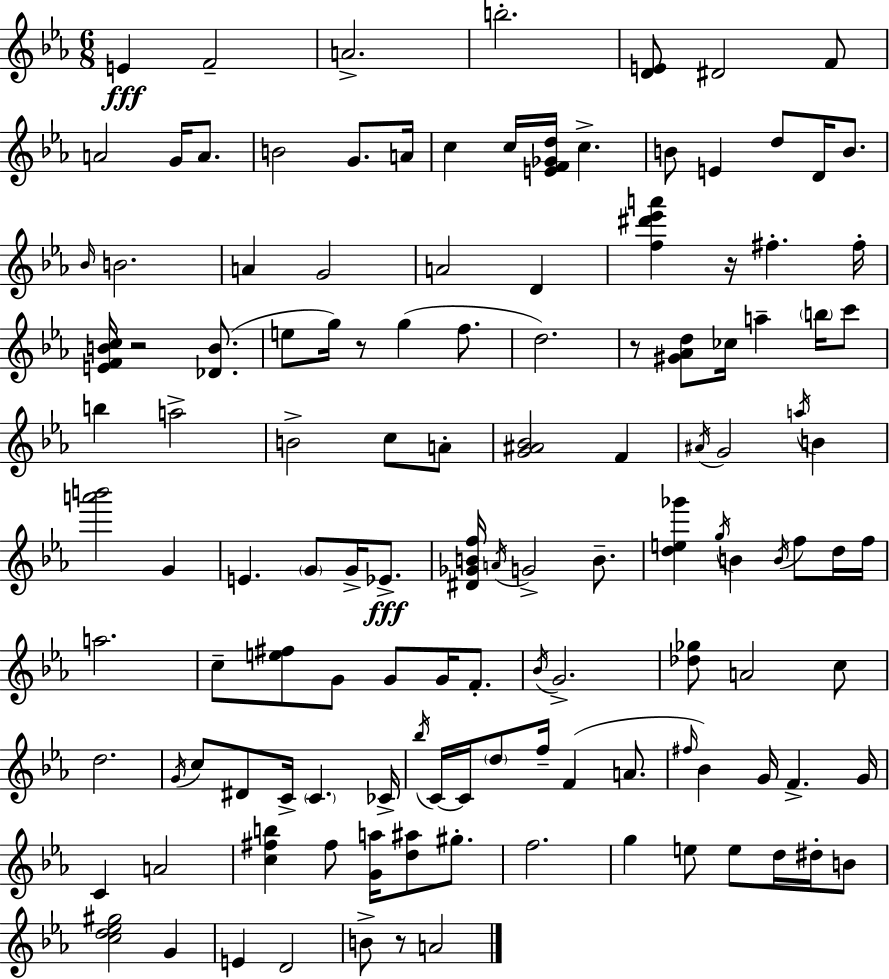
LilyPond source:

{
  \clef treble
  \numericTimeSignature
  \time 6/8
  \key c \minor
  e'4\fff f'2-- | a'2.-> | b''2.-. | <d' e'>8 dis'2 f'8 | \break a'2 g'16 a'8. | b'2 g'8. a'16 | c''4 c''16 <e' f' ges' d''>16 c''4.-> | b'8 e'4 d''8 d'16 b'8. | \break \grace { bes'16 } b'2. | a'4 g'2 | a'2 d'4 | <f'' dis''' ees''' a'''>4 r16 fis''4.-. fis''16-. | \break <e' f' b' c''>16 r2 <des' b'>8.( | e''8 g''16) r8 g''4( f''8. | d''2.) | r8 <gis' aes' d''>8 ces''16 a''4-- \parenthesize b''16 c'''8 | \break b''4 a''2-> | b'2-> c''8 a'8-. | <g' ais' bes'>2 f'4 | \acciaccatura { ais'16 } g'2 \acciaccatura { a''16 } b'4 | \break <a''' b'''>2 g'4 | e'4. \parenthesize g'8 g'16-> ees'8.->\fff | <dis' ges' b' f''>16 \acciaccatura { a'16 } g'2-> b'8.-- | <d'' e'' ges'''>4 \acciaccatura { g''16 } b'4 \acciaccatura { b'16 } f''8 d''16 f''16 | \break a''2. | c''8-- <e'' fis''>8 g'8 g'8 g'16 f'8.-. | \acciaccatura { bes'16 } g'2.-> | <des'' ges''>8 a'2 c''8 | \break d''2. | \acciaccatura { g'16 } c''8 dis'8 c'16-> \parenthesize c'4. ces'16-> | \acciaccatura { bes''16 } c'16~ c'16 \parenthesize d''8 f''16-- f'4( a'8. | \grace { fis''16 }) bes'4 g'16 f'4.-> g'16 | \break c'4 a'2 | <c'' fis'' b''>4 fis''8 <g' a''>16 <d'' ais''>8 gis''8.-. | f''2. | g''4 e''8 e''8 d''16 dis''16-. b'8 | \break <c'' d'' ees'' gis''>2 g'4 | e'4 d'2 | b'8-> r8 a'2 | \bar "|."
}